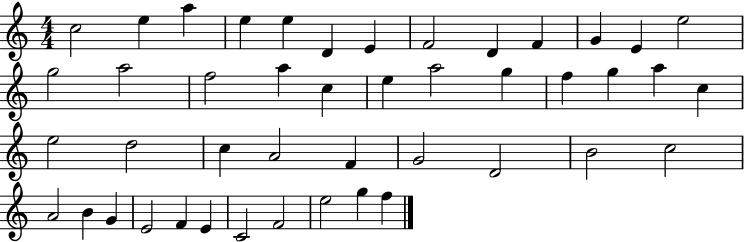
{
  \clef treble
  \numericTimeSignature
  \time 4/4
  \key c \major
  c''2 e''4 a''4 | e''4 e''4 d'4 e'4 | f'2 d'4 f'4 | g'4 e'4 e''2 | \break g''2 a''2 | f''2 a''4 c''4 | e''4 a''2 g''4 | f''4 g''4 a''4 c''4 | \break e''2 d''2 | c''4 a'2 f'4 | g'2 d'2 | b'2 c''2 | \break a'2 b'4 g'4 | e'2 f'4 e'4 | c'2 f'2 | e''2 g''4 f''4 | \break \bar "|."
}